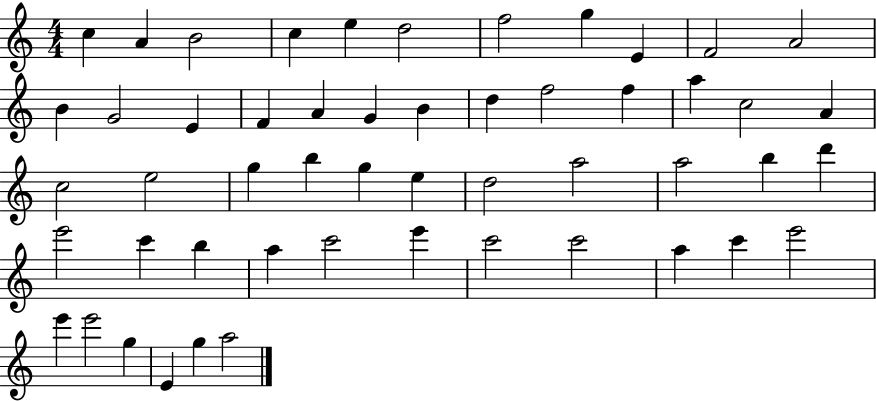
X:1
T:
M:4/4
L:1/8
K:C
c2 A2 B4 | c2 e2 d4 | f4 g2 E2 | F4 A4 |
B2 G4 E2 | F2 A2 G2 B2 | d2 f4 f2 | a2 c4 A2 |
c4 e4 | g2 b2 g2 e2 | d4 a4 | a4 b2 d'2 |
e'4 c'2 b2 | a2 c'4 e'2 | c'4 c'4 | a2 c'2 e'4 |
e'2 e'4 g2 | E2 g2 a4 |]